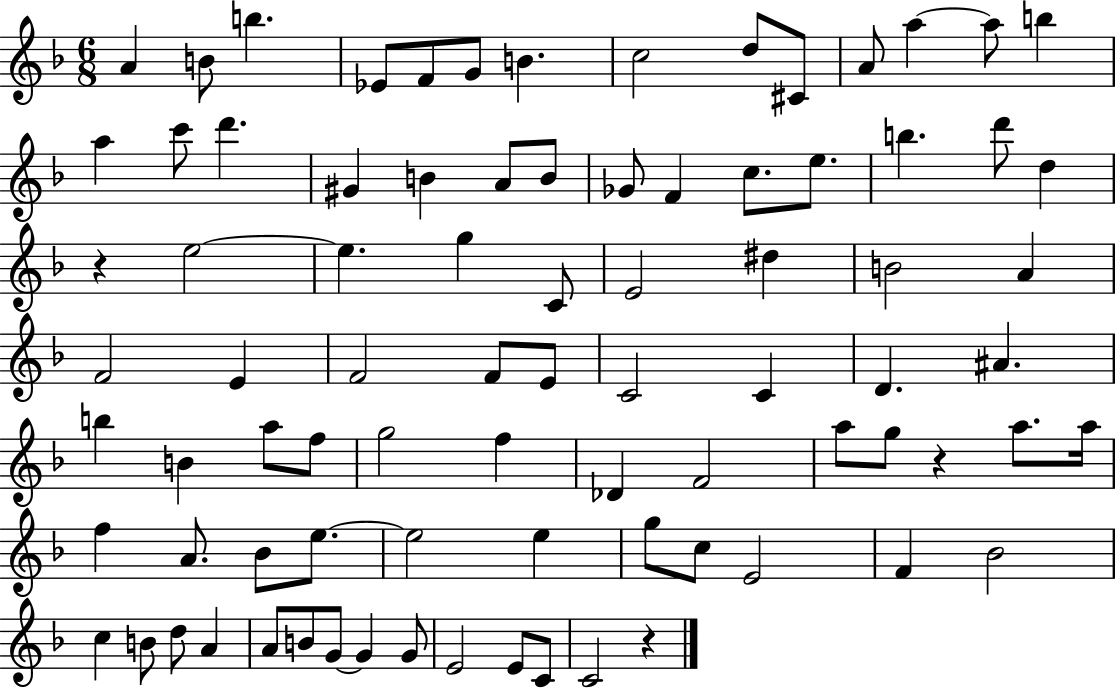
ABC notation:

X:1
T:
M:6/8
L:1/8
K:F
A2 =B =b3 | _E F G =B3 | c4 d ^C | A a2- a =b2 |
a2 c' d'3 | ^G2 =B2 A =B | _G F2 c3/2 e3/2 | =b3 d' d2 |
z2 e4- | e3 g2 C | E4 ^d2 | =B4 A2 |
F4 E2 | F4 F E | C4 C2 | D3 ^A3 |
=b2 =B2 a f | g4 f2 | _D2 F4 | a g z2 a3/2 a/2 |
f2 A3/2 B e3/2- | e4 e2 | g c E4 | F2 B4 |
c2 =B d A2 | A =B G- G2 G | E4 E C | C4 z2 |]